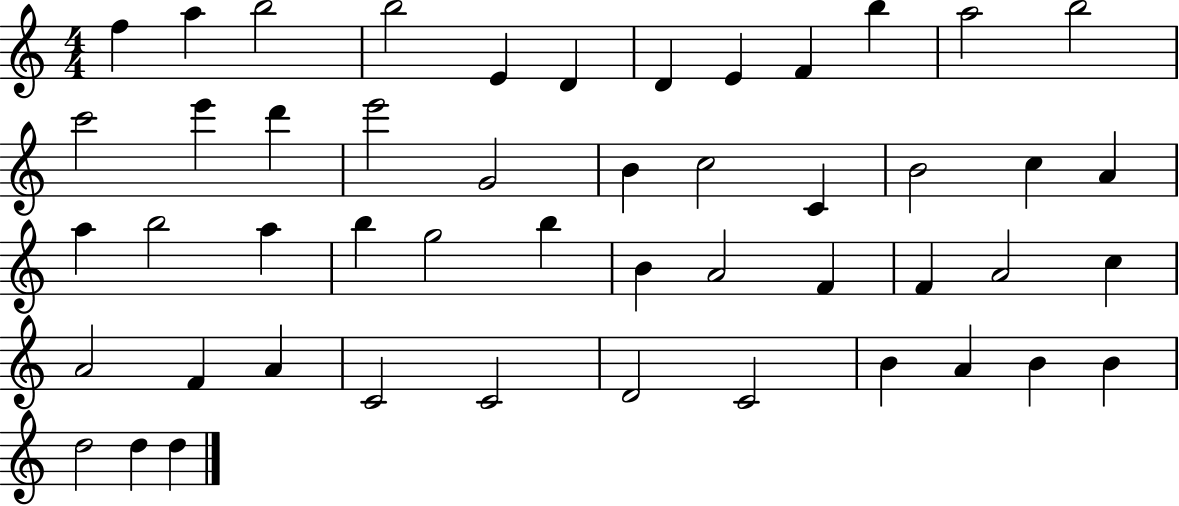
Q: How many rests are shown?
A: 0